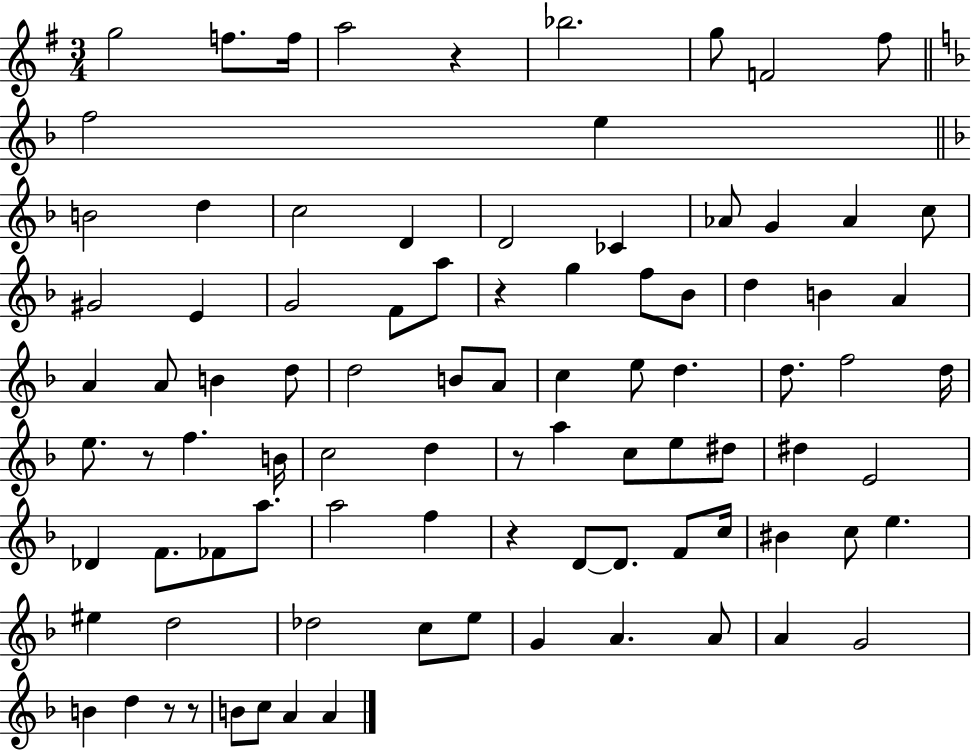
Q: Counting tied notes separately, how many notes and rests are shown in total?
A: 91